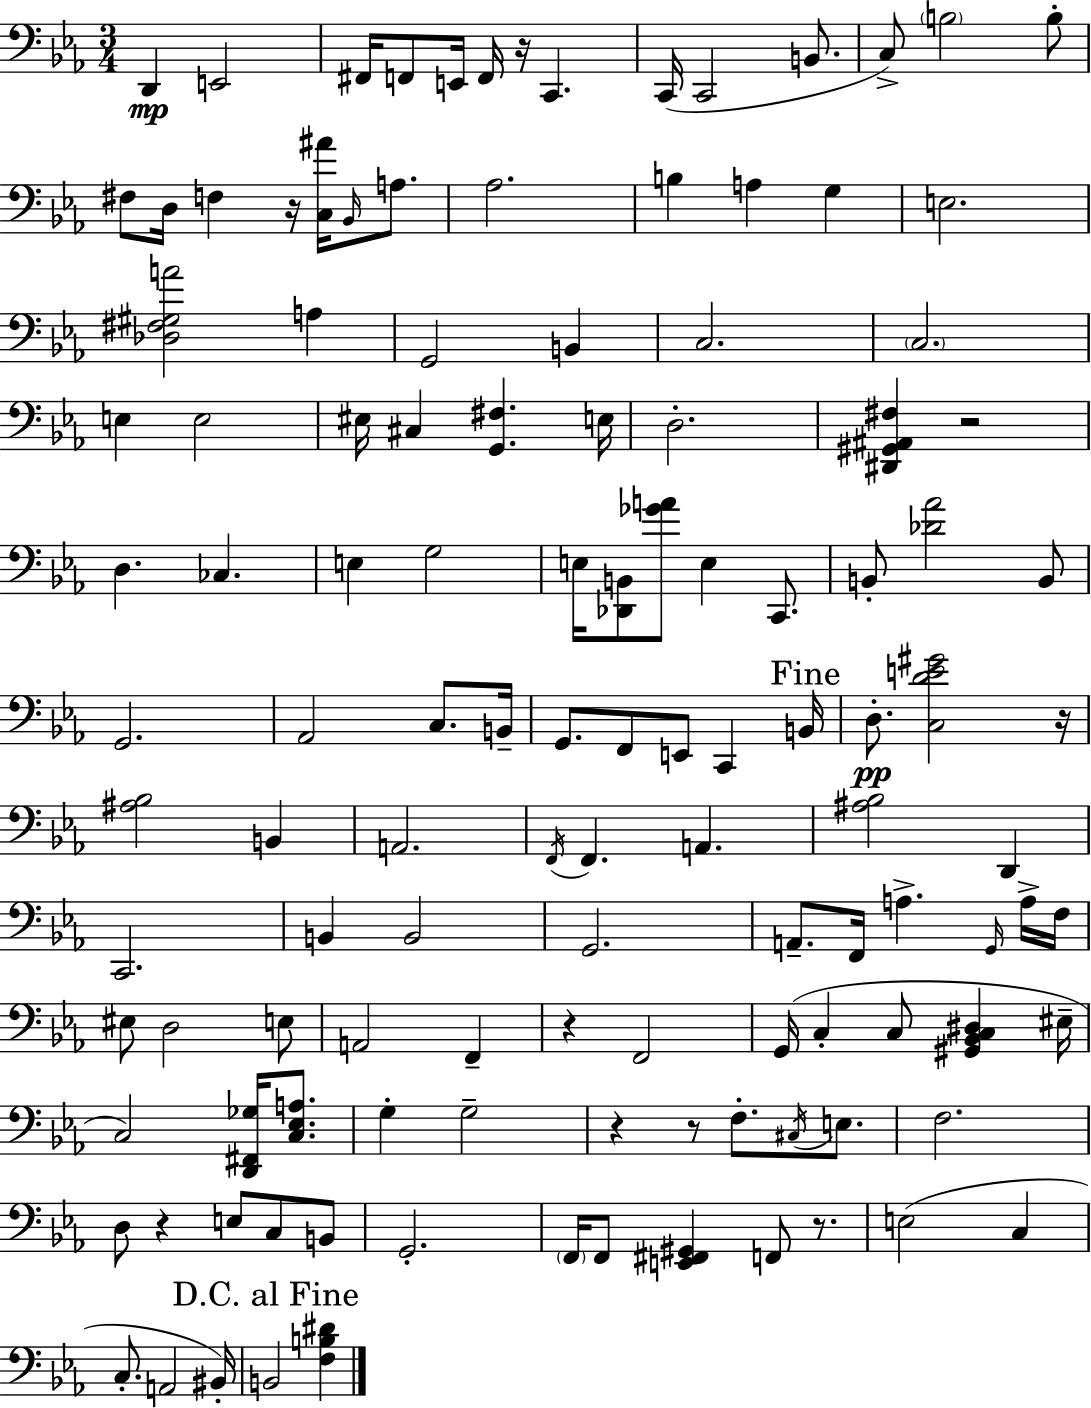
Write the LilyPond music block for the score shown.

{
  \clef bass
  \numericTimeSignature
  \time 3/4
  \key ees \major
  d,4\mp e,2 | fis,16 f,8 e,16 f,16 r16 c,4. | c,16( c,2 b,8. | c8->) \parenthesize b2 b8-. | \break fis8 d16 f4 r16 <c ais'>16 \grace { bes,16 } a8. | aes2. | b4 a4 g4 | e2. | \break <des fis gis a'>2 a4 | g,2 b,4 | c2. | \parenthesize c2. | \break e4 e2 | eis16 cis4 <g, fis>4. e16 | d2.-. | <dis, gis, ais, fis>4 r2 | \break d4. ces4. | e4 g2 | e16 <des, b,>8 <ges' a'>8 e4 c,8. | b,8-. <des' aes'>2 b,8 | \break g,2. | aes,2 c8. b,16-- | g,8. f,8 e,8 c,4 b,16 | \once \override Score.RehearsalMark.break-visibility = #begin-of-line-invisible \once \override Score.RehearsalMark.self-alignment-X = #RIGHT \mark "Fine" d8.-.\pp <c d' e' gis'>2 r16 | \break <ais bes>2 b,4 | a,2. | \acciaccatura { f,16 } f,4. a,4. | <ais bes>2 d,4 | \break c,2. | b,4 b,2 | g,2. | a,8.-- f,16 a4.-> \grace { g,16 } a16-> f16 | \break eis8 d2 e8 | a,2 f,4-- | r4 f,2 | g,16( c4-. c8 <gis, bes, c dis>4 eis16-- | \break c2) <d, fis, ges>16 <c ees a>8. | g4-. g2-- | r4 r8 f8.-. \acciaccatura { cis16 } e8. | f2. | \break d8 r4 e8 c8 b,8 | g,2.-. | \parenthesize f,16 f,8 <e, fis, gis,>4 f,8 r8. | e2( c4 | \break c8.-. a,2 bis,16-.) | b,2 <f b dis'>4 | \once \override Score.RehearsalMark.break-visibility = #begin-of-line-invisible \once \override Score.RehearsalMark.self-alignment-X = #RIGHT \mark "D.C. al Fine" \bar "|."
}